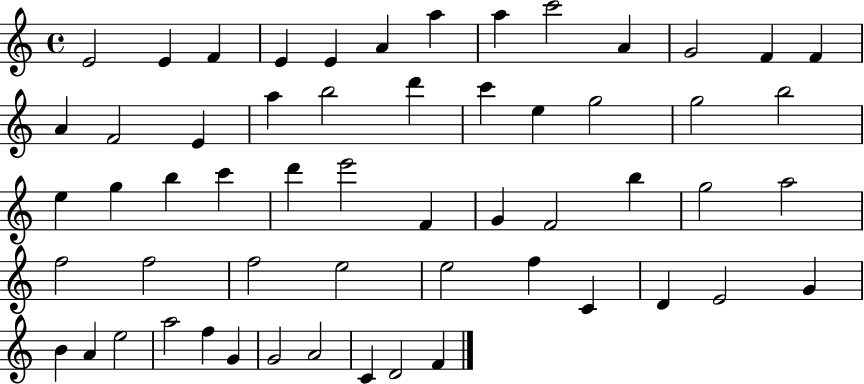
{
  \clef treble
  \time 4/4
  \defaultTimeSignature
  \key c \major
  e'2 e'4 f'4 | e'4 e'4 a'4 a''4 | a''4 c'''2 a'4 | g'2 f'4 f'4 | \break a'4 f'2 e'4 | a''4 b''2 d'''4 | c'''4 e''4 g''2 | g''2 b''2 | \break e''4 g''4 b''4 c'''4 | d'''4 e'''2 f'4 | g'4 f'2 b''4 | g''2 a''2 | \break f''2 f''2 | f''2 e''2 | e''2 f''4 c'4 | d'4 e'2 g'4 | \break b'4 a'4 e''2 | a''2 f''4 g'4 | g'2 a'2 | c'4 d'2 f'4 | \break \bar "|."
}